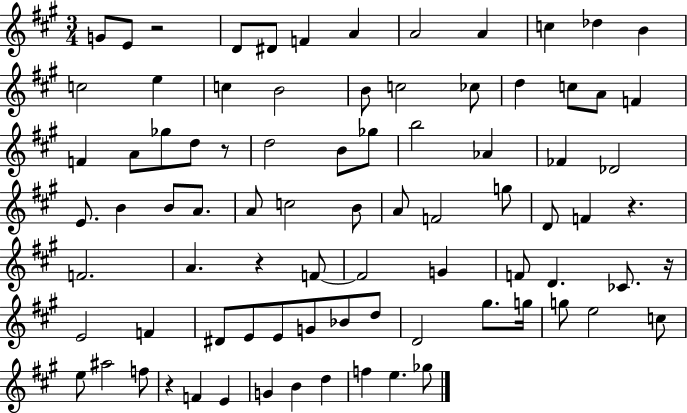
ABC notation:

X:1
T:
M:3/4
L:1/8
K:A
=G E z4 | D ^D =F2 A2 | A4 A2 | =c2 _d2 B2 |
=c4 e2 | =c2 B4 | B =c4 _c | d2 =c A =F2 |
=F2 A _g d z | d4 B _g | b4 _A2 | _F2 _D4 |
E3/2 B2 B A3/2 | A =c4 B | A =F4 =g | D =F2 z3 |
=F6 | A3 z2 =F- | =F4 =G2 | =F D3 _C3/2 z/2 |
E4 =F2 | ^D E E =G _B =d | D4 g3/2 =g/2 | =g e4 =c |
e ^a4 =f | z2 =F2 E2 | =G2 B2 d2 | =f2 e3 _g |]